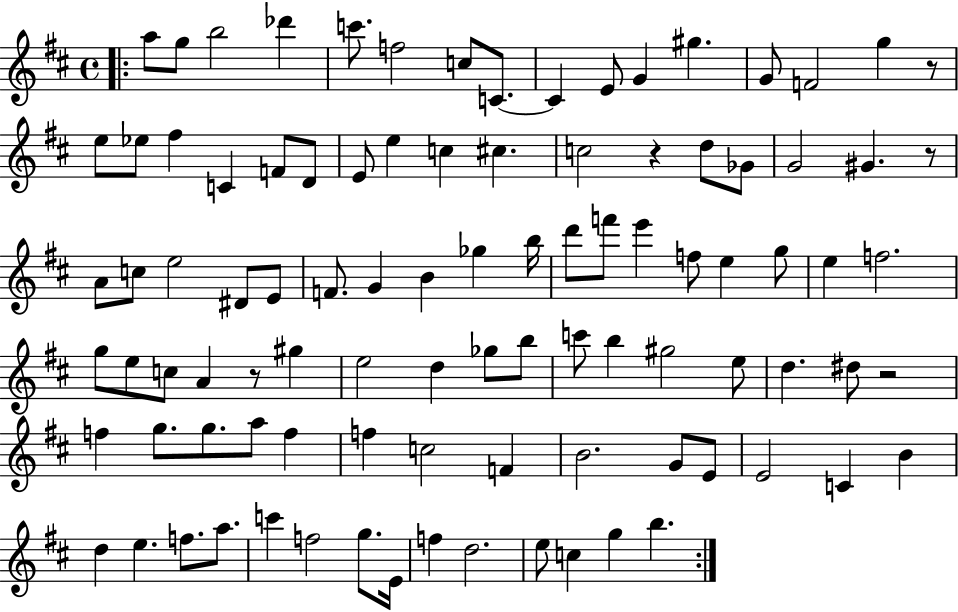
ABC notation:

X:1
T:
M:C
L:1/8
K:D
|: a g b4 _d'2 | =c'3/2 =f4 =c =C3/2- | =C2 E G2 ^g3 | G =F4 g2 z |
e _e f2 =C2 =F D | E e2 =c2 ^c3 | =c4 z2 d _G | G4 ^G3 z |
A =c e4 ^D E | =F3/2 G2 B2 _g2 b/2 | d' =f' e'2 =f e2 g | e2 =f6 |
g e =c A2 z ^g2 | e4 d2 _g b | =c' b2 ^g4 e | d3 ^d z4 |
=f2 g3/2 g3/2 a =f2 | =f2 =c4 =F2 | B6 G E | E4 =C2 B2 |
d2 e3 =f3/2 a3/2 | =c'2 =f4 g3/2 E/2 | =f2 d6 | e =c2 g2 b3 :|